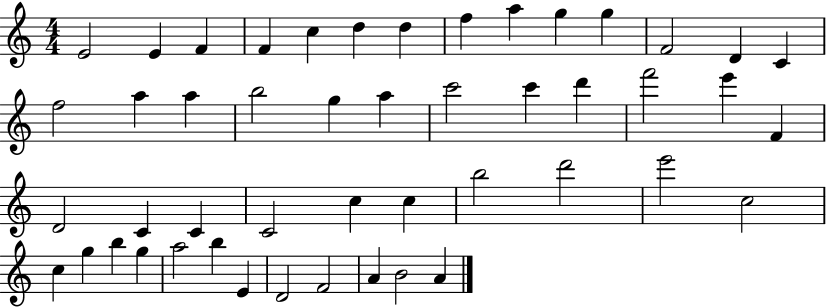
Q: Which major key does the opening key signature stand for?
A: C major